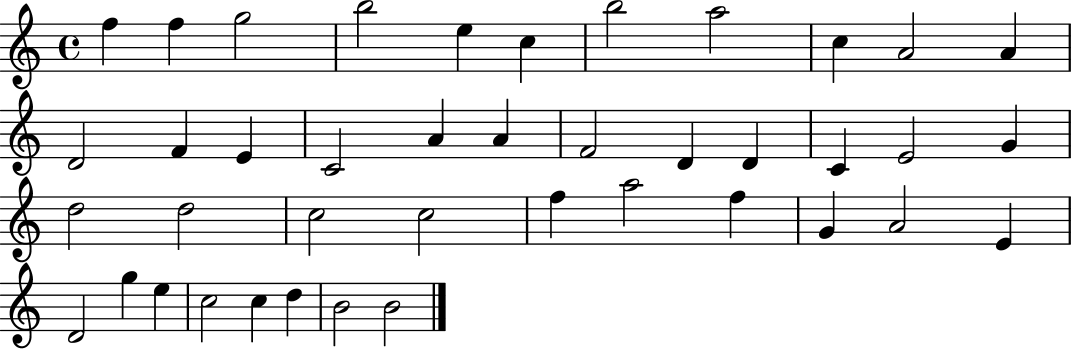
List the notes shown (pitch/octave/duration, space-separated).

F5/q F5/q G5/h B5/h E5/q C5/q B5/h A5/h C5/q A4/h A4/q D4/h F4/q E4/q C4/h A4/q A4/q F4/h D4/q D4/q C4/q E4/h G4/q D5/h D5/h C5/h C5/h F5/q A5/h F5/q G4/q A4/h E4/q D4/h G5/q E5/q C5/h C5/q D5/q B4/h B4/h